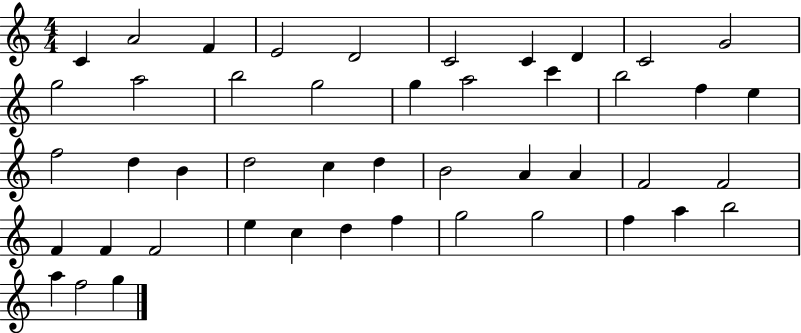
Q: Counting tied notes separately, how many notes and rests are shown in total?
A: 46